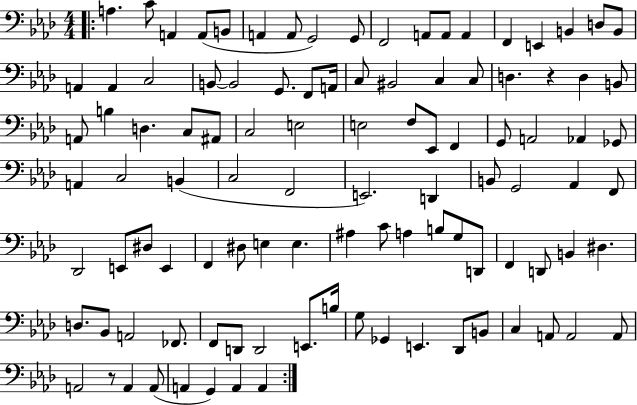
X:1
T:
M:4/4
L:1/8
K:Ab clef=bass
|: =A,3 C =A,,2 (=A,, =B,, | =A,,2 =A,, G,,4) G,, | F,,4 =A,, =A,, =A,,2 | F,,2 =E,,2 =B,,2 =D, =B,, |
=A,,2 =A,,2 C,4 | =B,,- =B,,4 G,,3/2 F,, =A,,/2 | C, ^B,,4 C,2 C, | =D,3 z2 =D,2 =B,, |
=A,, =B,2 =D,3 C, ^A,, | C,4 =E,4 | =E,4 F, _E,, F,,2 | G,, =A,,4 _A,,2 _G,, |
=A,,2 C,4 (=B,,2 | C,4 F,,4 | =E,,6) =D,,2 | =B,, G,,4 A,,2 F,, |
D,,4 =E,, ^D, =E,,2 | F,,2 ^D, =E,2 =E,3 | ^A,2 C =A,2 =B, G, =D,, | F,,2 =D,, =B,,2 ^D,3 |
=D,3/2 B,, =A,,4 _F,,3/2 | F,, =D,, =D,,4 =E,,3/2 =B,/2 | G, _G,,2 =E,,3 D,, =B,, | C,2 =A,, =A,,4 =A,, |
=A,,4 z =A,,2 (=A,, | =A,,2 G,,2) =A,,2 =A,,2 :|